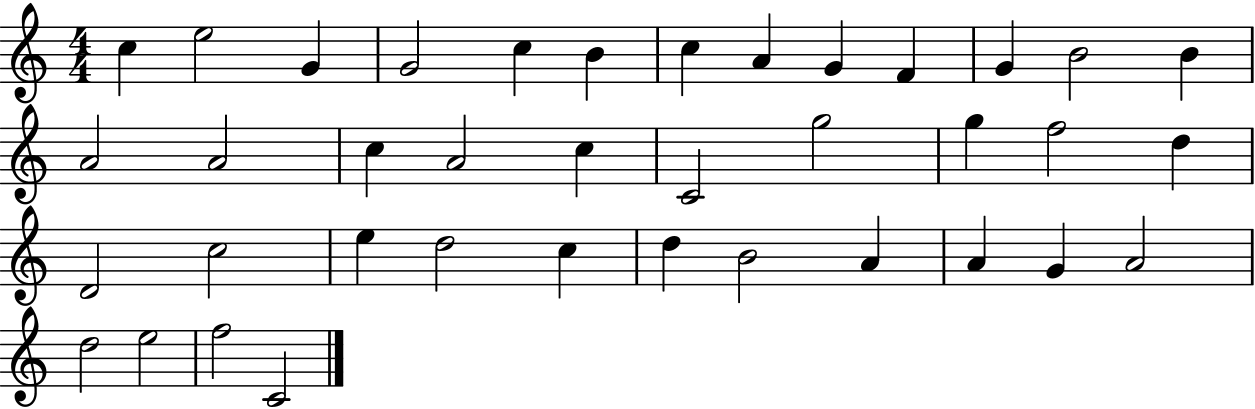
C5/q E5/h G4/q G4/h C5/q B4/q C5/q A4/q G4/q F4/q G4/q B4/h B4/q A4/h A4/h C5/q A4/h C5/q C4/h G5/h G5/q F5/h D5/q D4/h C5/h E5/q D5/h C5/q D5/q B4/h A4/q A4/q G4/q A4/h D5/h E5/h F5/h C4/h